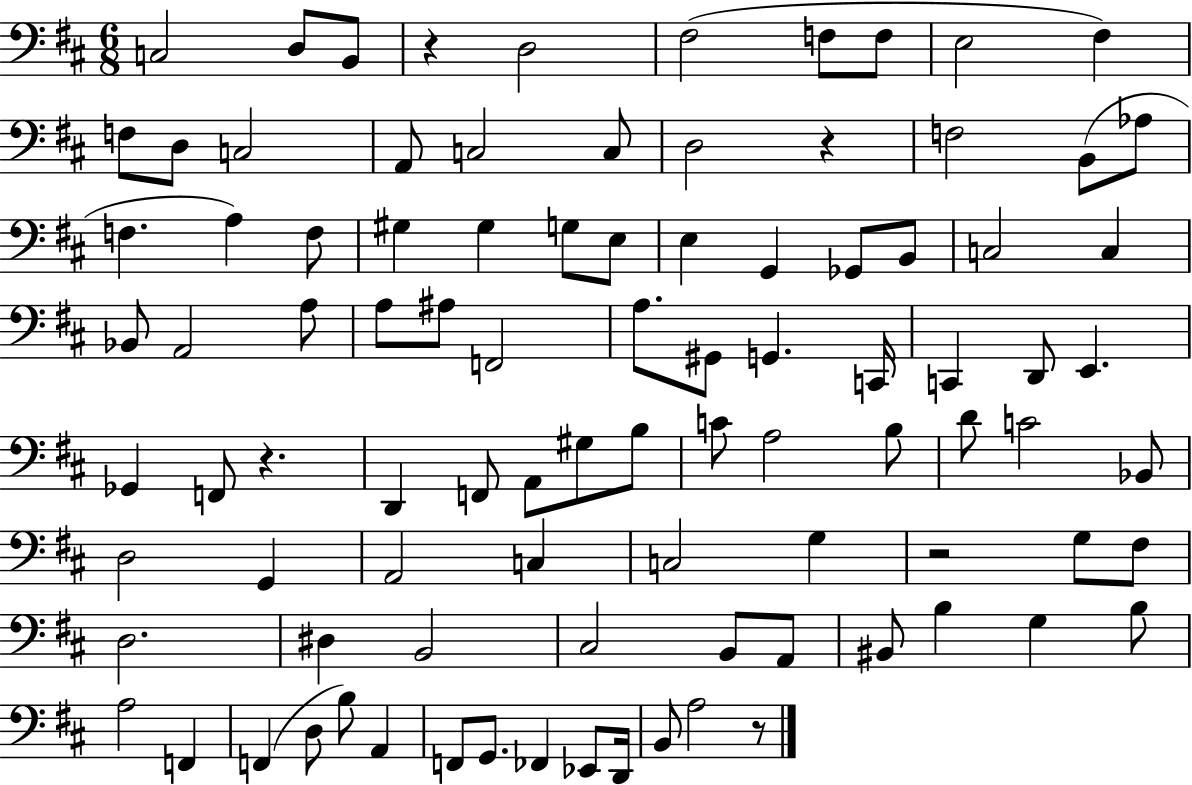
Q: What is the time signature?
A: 6/8